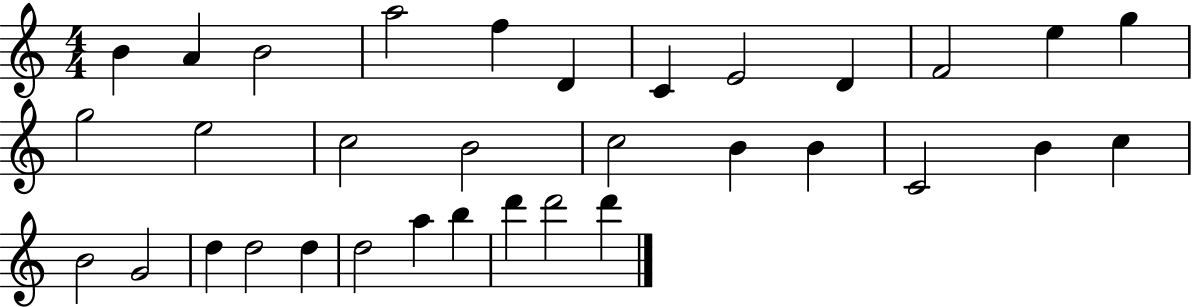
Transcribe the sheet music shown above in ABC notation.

X:1
T:
M:4/4
L:1/8
K:C
B2 A2 B4 | a4 f2 D2 | C2 E4 D2 | F4 e2 g2 |
g4 e4 | c4 B4 | c4 B2 B2 | C4 B2 c2 |
B4 G4 | d2 d4 d2 | d4 a2 b2 | d'2 d'4 d'2 |]